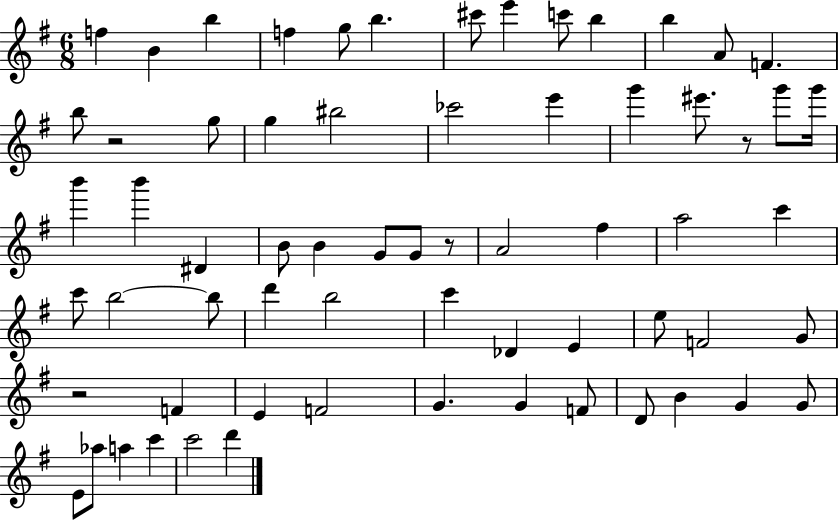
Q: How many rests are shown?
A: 4